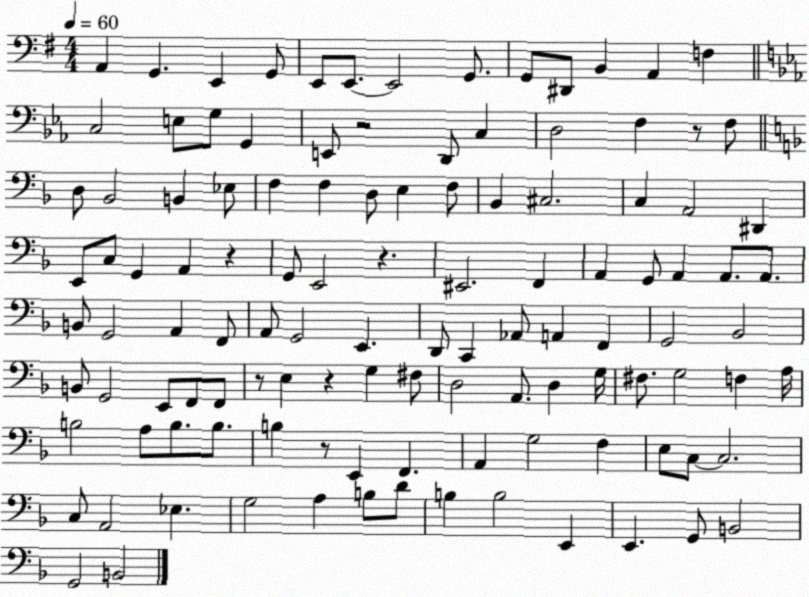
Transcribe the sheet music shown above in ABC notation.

X:1
T:
M:4/4
L:1/8
Q:1/4=60
K:G clef=bass
A,,2 G,,3 E,,2 G,, | E,, E,,3/2- E,,4 G,,3/2 | G,, ^D,, B,,2 A,,2 =F,2 ||
K:Eb clef=bass
C,4 =E, G, G,,2 | =E,, z4 D,, C,2 | D,4 F,2 z F, ||
K:F clef=bass
D, B,,4 =B,,2 _E, | F,2 F,2 D, E,2 F, | B,,2 ^C,6 | C,2 A,,4 ^D,,2 |
E,, C, G,,2 A,,2 z2 | G,, E,,4 z3 | ^E,,6 F,,2 | A,,2 G,, A,,2 A,,3/2 A,,3/2 |
=B,, G,,4 A,,2 F,, | A,, G,,4 E,,3 | D,, C,,2 _A,, =A,,2 F,,2 | G,,4 B,,4 |
=B,, G,,4 E,, F,, F,, | z E,2 z2 G,2 ^F, | D,4 A,,3/2 D,2 G,/2 | ^F,3/2 G,4 =F,2 A,/2 |
=B,4 A, =B,3/2 =B,3/2 | =B,2 z E,,2 F,,3 | A,,2 G,4 F,2 | E, C,- C,6 |
C, A,,4 _E,3 | G,4 A,2 =B, D | =B,2 =B,4 E,,2 | E,,3 G,, =B,,4 |
G,,4 =B,,4 |]